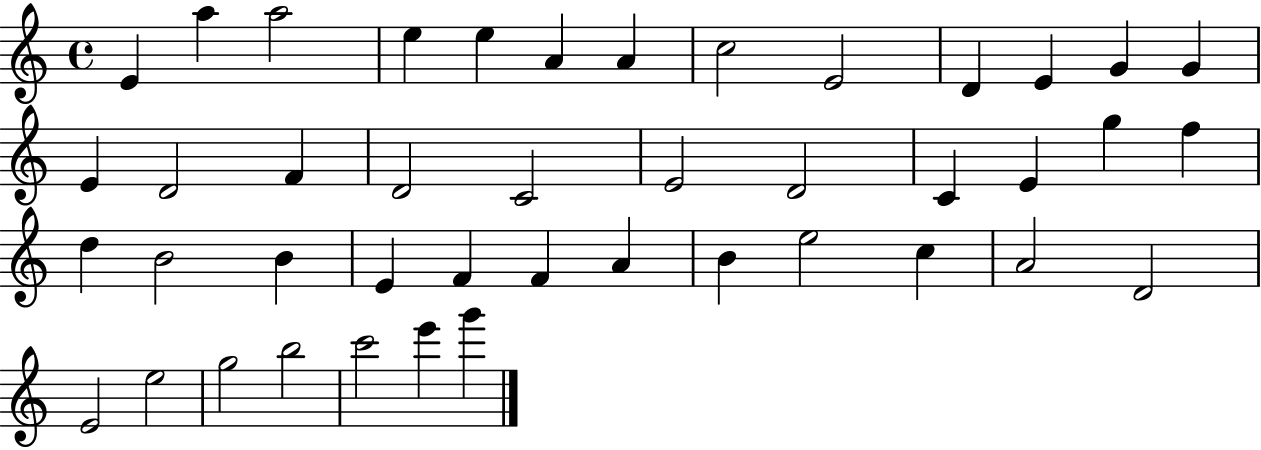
{
  \clef treble
  \time 4/4
  \defaultTimeSignature
  \key c \major
  e'4 a''4 a''2 | e''4 e''4 a'4 a'4 | c''2 e'2 | d'4 e'4 g'4 g'4 | \break e'4 d'2 f'4 | d'2 c'2 | e'2 d'2 | c'4 e'4 g''4 f''4 | \break d''4 b'2 b'4 | e'4 f'4 f'4 a'4 | b'4 e''2 c''4 | a'2 d'2 | \break e'2 e''2 | g''2 b''2 | c'''2 e'''4 g'''4 | \bar "|."
}